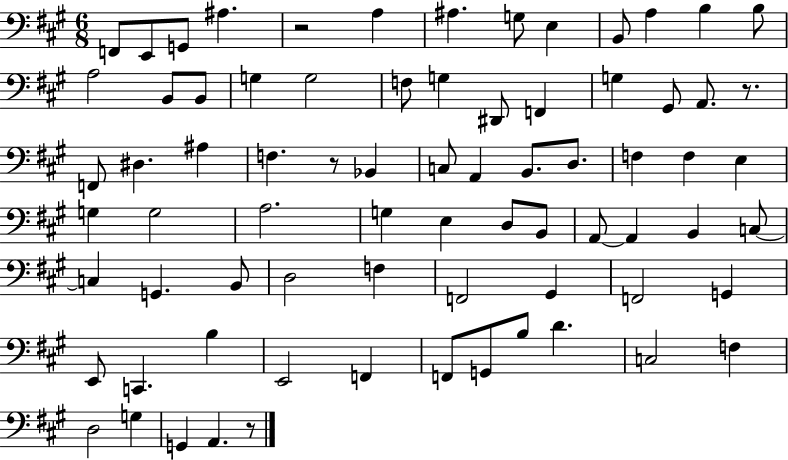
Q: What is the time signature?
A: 6/8